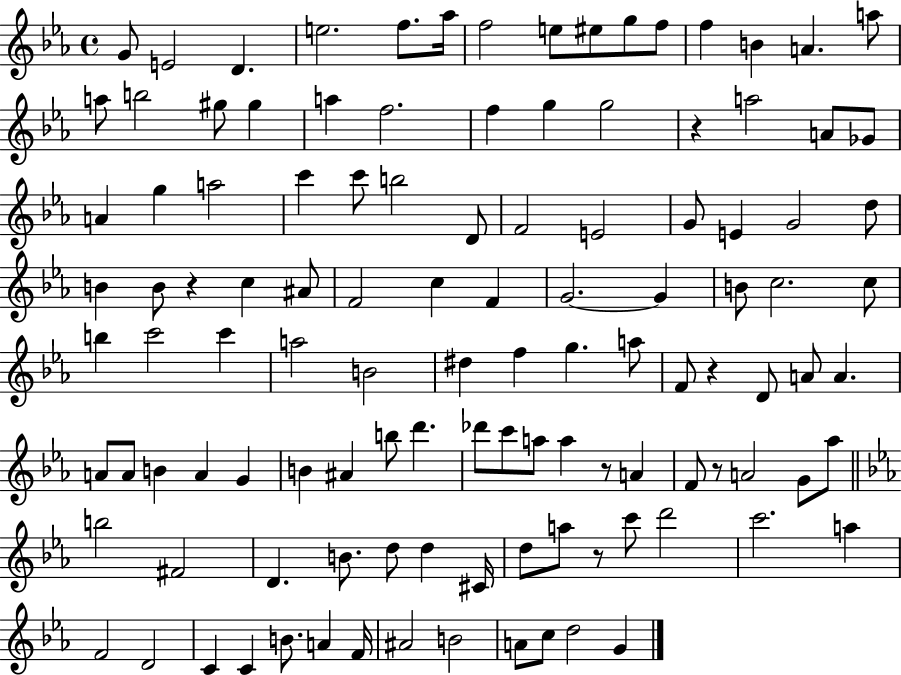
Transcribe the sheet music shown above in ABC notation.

X:1
T:
M:C
L:1/8
K:Eb
G =E4 D3 | =e6 f3/2 a/2 | f4 =e ^e g f | f2 =B2 =A3 =a |
=a =b4 ^g ^g2 | =a2 f6 | f2 g2 g4 | z2 =a4 =A _G |
=A2 g2 =a4 | c'2 c' =b4 D | F4 =E4 | G =E2 G4 d |
=B2 =B z2 c2 ^A | F4 c2 F2 | G6- G2 | =B c6 c |
=b2 c'4 c'2 | =a4 =B4 | ^d2 f2 g3 =a | F z2 D =A =A3 |
=A =A =B2 =A2 G2 | =B2 ^A2 =b d'3 | _d' c' =a =a2 z =A2 | F z =A4 G _a ||
K:Eb
=b4 ^F4 | D3 =B3/2 d d2 ^C/2 | d =a z c' d'4 | c'6 =a2 |
F4 D4 | C2 C2 =B3/2 =A2 F/2 | ^A4 =B4 | =A c d4 G2 |]